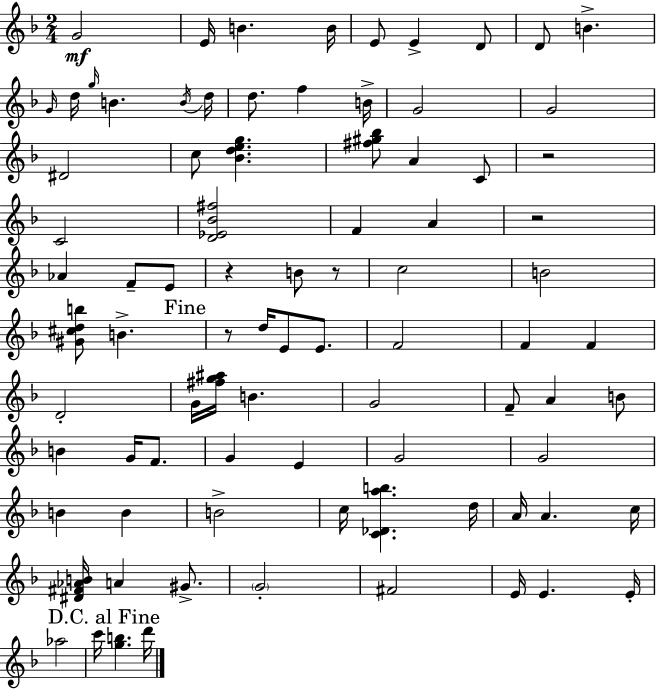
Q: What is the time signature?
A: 2/4